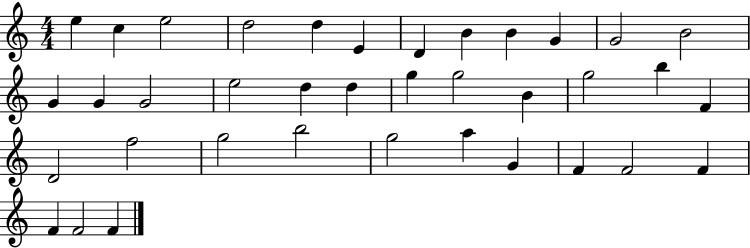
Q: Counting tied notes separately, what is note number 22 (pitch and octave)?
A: G5